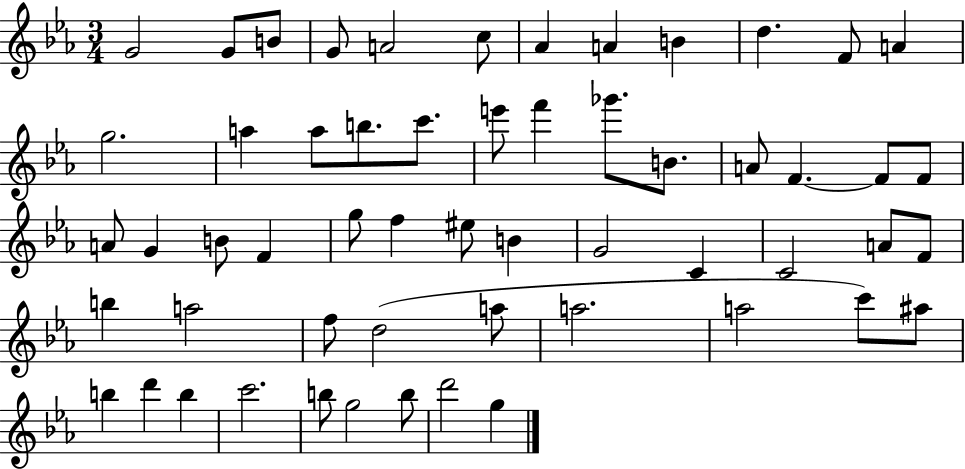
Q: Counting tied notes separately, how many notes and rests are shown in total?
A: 56